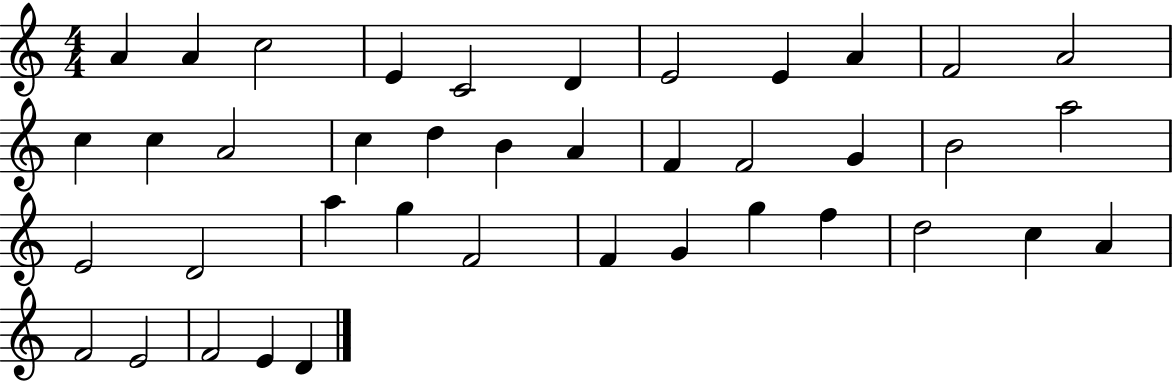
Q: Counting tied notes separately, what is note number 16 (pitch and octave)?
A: D5